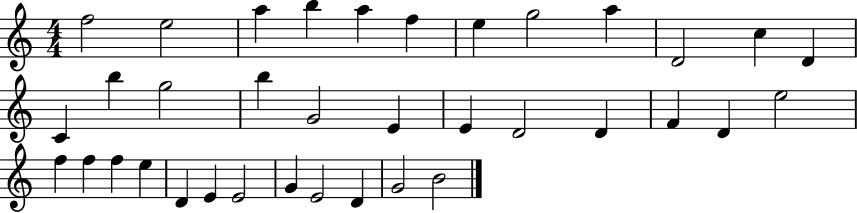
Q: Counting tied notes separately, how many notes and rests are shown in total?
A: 36